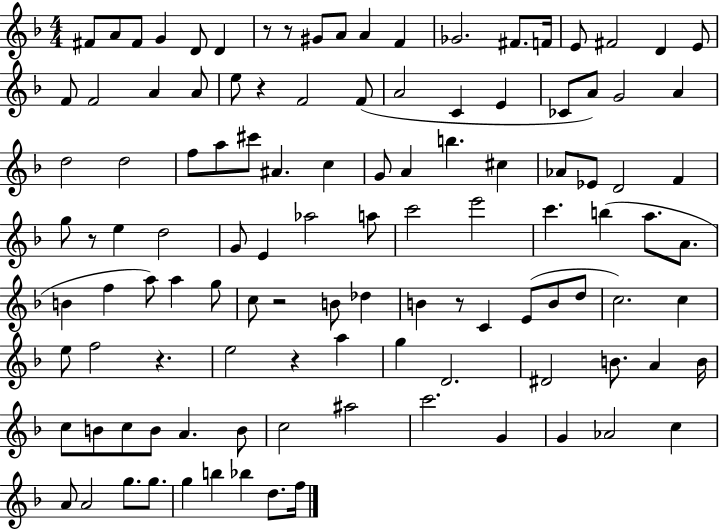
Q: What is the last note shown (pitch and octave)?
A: F5